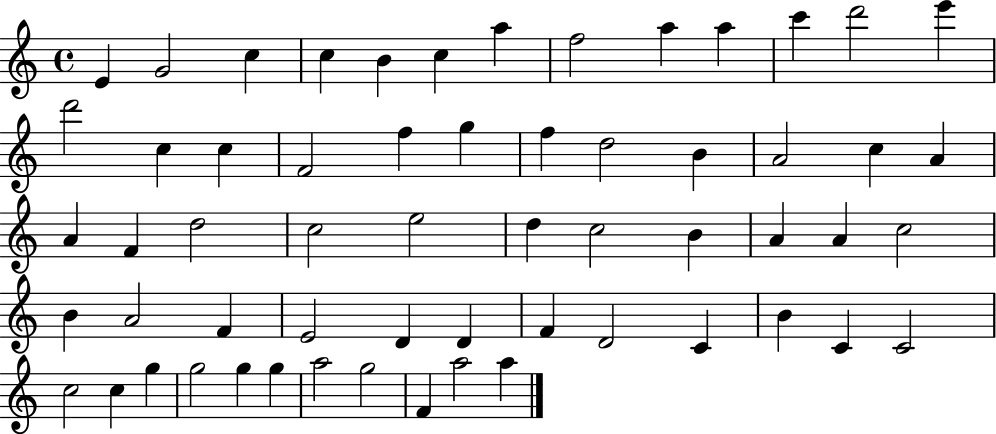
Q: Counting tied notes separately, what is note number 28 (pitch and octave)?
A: D5